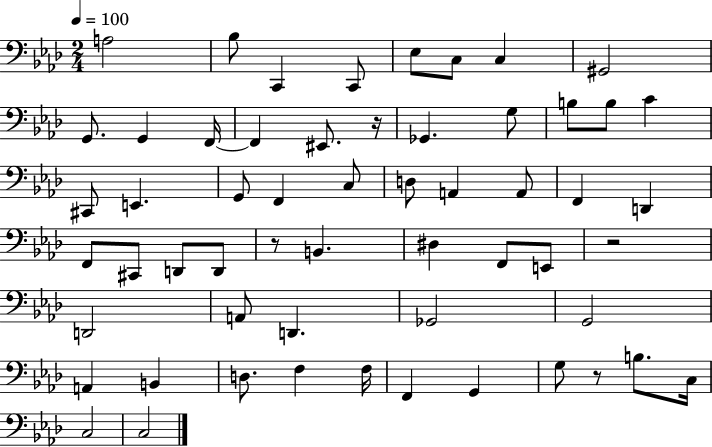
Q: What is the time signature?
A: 2/4